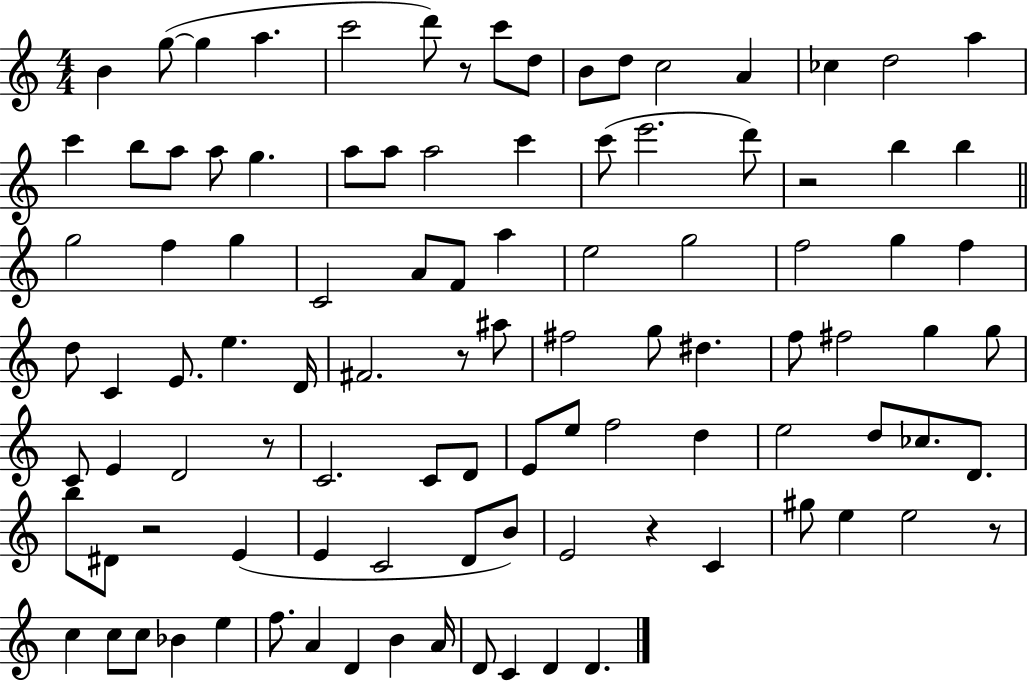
{
  \clef treble
  \numericTimeSignature
  \time 4/4
  \key c \major
  b'4 g''8~( g''4 a''4. | c'''2 d'''8) r8 c'''8 d''8 | b'8 d''8 c''2 a'4 | ces''4 d''2 a''4 | \break c'''4 b''8 a''8 a''8 g''4. | a''8 a''8 a''2 c'''4 | c'''8( e'''2. d'''8) | r2 b''4 b''4 | \break \bar "||" \break \key c \major g''2 f''4 g''4 | c'2 a'8 f'8 a''4 | e''2 g''2 | f''2 g''4 f''4 | \break d''8 c'4 e'8. e''4. d'16 | fis'2. r8 ais''8 | fis''2 g''8 dis''4. | f''8 fis''2 g''4 g''8 | \break c'8 e'4 d'2 r8 | c'2. c'8 d'8 | e'8 e''8 f''2 d''4 | e''2 d''8 ces''8. d'8. | \break b''8 dis'8 r2 e'4( | e'4 c'2 d'8 b'8) | e'2 r4 c'4 | gis''8 e''4 e''2 r8 | \break c''4 c''8 c''8 bes'4 e''4 | f''8. a'4 d'4 b'4 a'16 | d'8 c'4 d'4 d'4. | \bar "|."
}